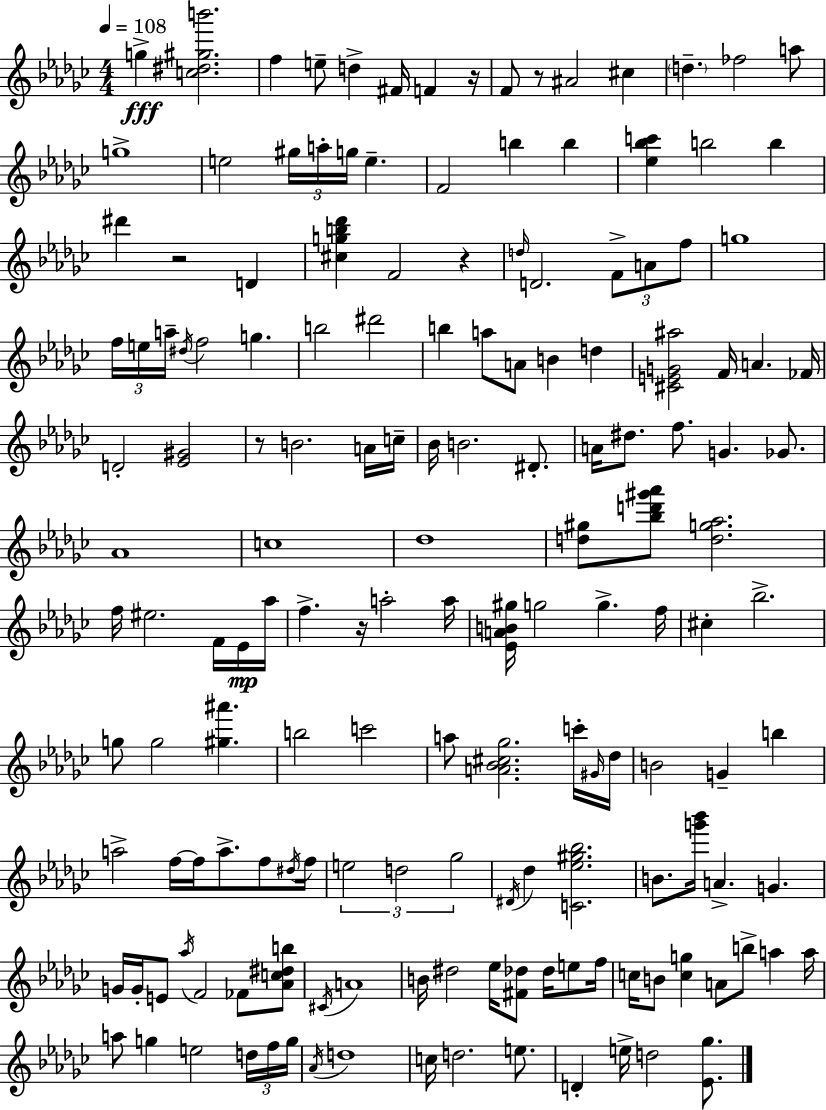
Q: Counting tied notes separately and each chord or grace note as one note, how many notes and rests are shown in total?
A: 159